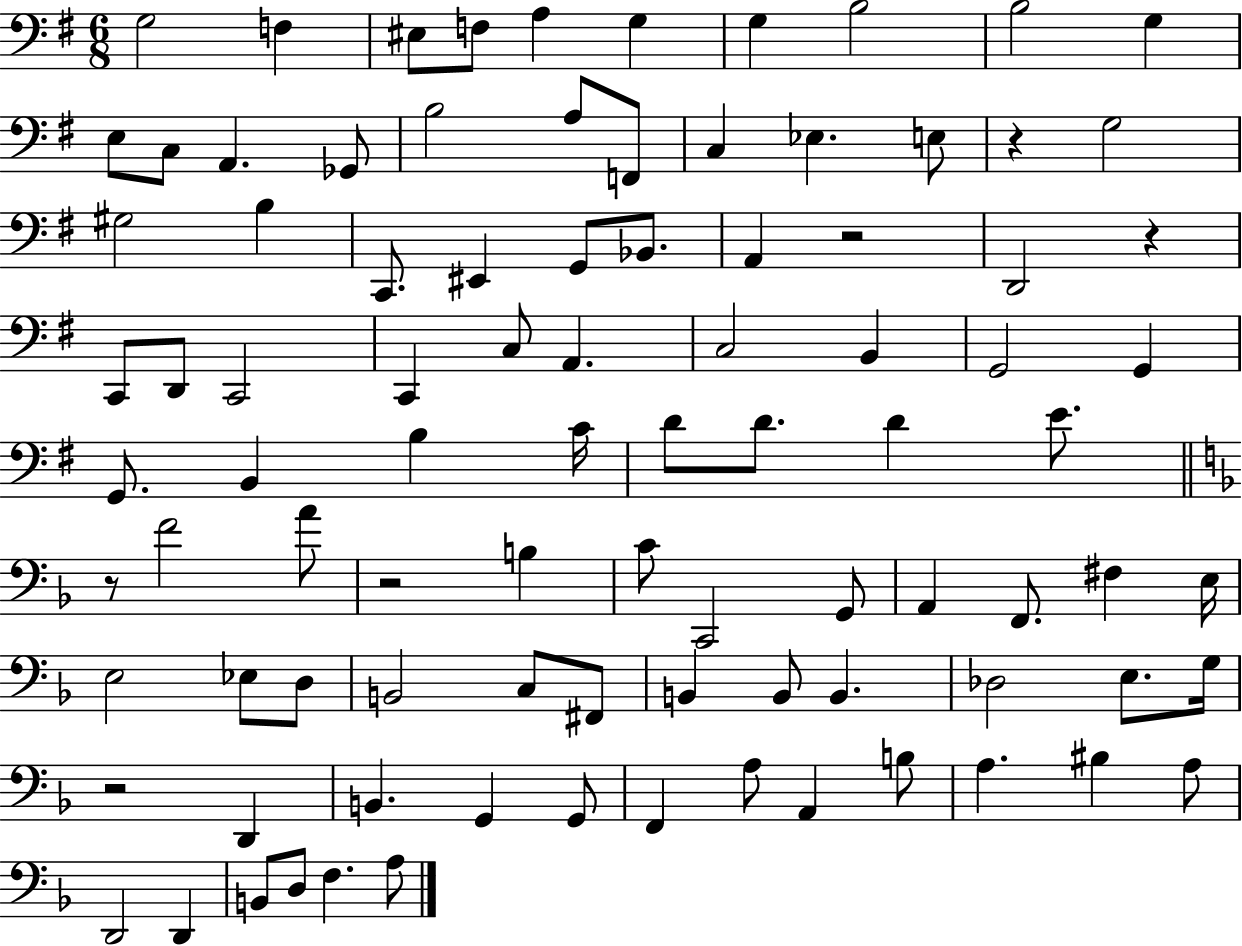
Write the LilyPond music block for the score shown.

{
  \clef bass
  \numericTimeSignature
  \time 6/8
  \key g \major
  g2 f4 | eis8 f8 a4 g4 | g4 b2 | b2 g4 | \break e8 c8 a,4. ges,8 | b2 a8 f,8 | c4 ees4. e8 | r4 g2 | \break gis2 b4 | c,8. eis,4 g,8 bes,8. | a,4 r2 | d,2 r4 | \break c,8 d,8 c,2 | c,4 c8 a,4. | c2 b,4 | g,2 g,4 | \break g,8. b,4 b4 c'16 | d'8 d'8. d'4 e'8. | \bar "||" \break \key d \minor r8 f'2 a'8 | r2 b4 | c'8 c,2 g,8 | a,4 f,8. fis4 e16 | \break e2 ees8 d8 | b,2 c8 fis,8 | b,4 b,8 b,4. | des2 e8. g16 | \break r2 d,4 | b,4. g,4 g,8 | f,4 a8 a,4 b8 | a4. bis4 a8 | \break d,2 d,4 | b,8 d8 f4. a8 | \bar "|."
}